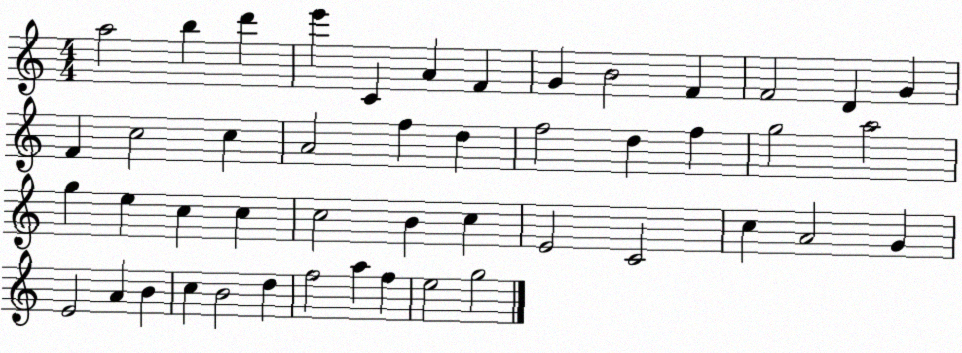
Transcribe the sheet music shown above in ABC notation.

X:1
T:
M:4/4
L:1/8
K:C
a4 b2 d'2 | e'2 C2 A2 F2 | G2 B4 F2 | F4 D2 G2 |
F2 c4 c2 | A4 f2 d2 | f4 d2 f2 | g4 a4 |
g2 e2 c2 c2 | c4 B2 c2 | E4 C4 | c2 A4 G2 |
E4 A2 B2 | c2 B4 d2 | f4 a2 f2 | e4 g4 |]